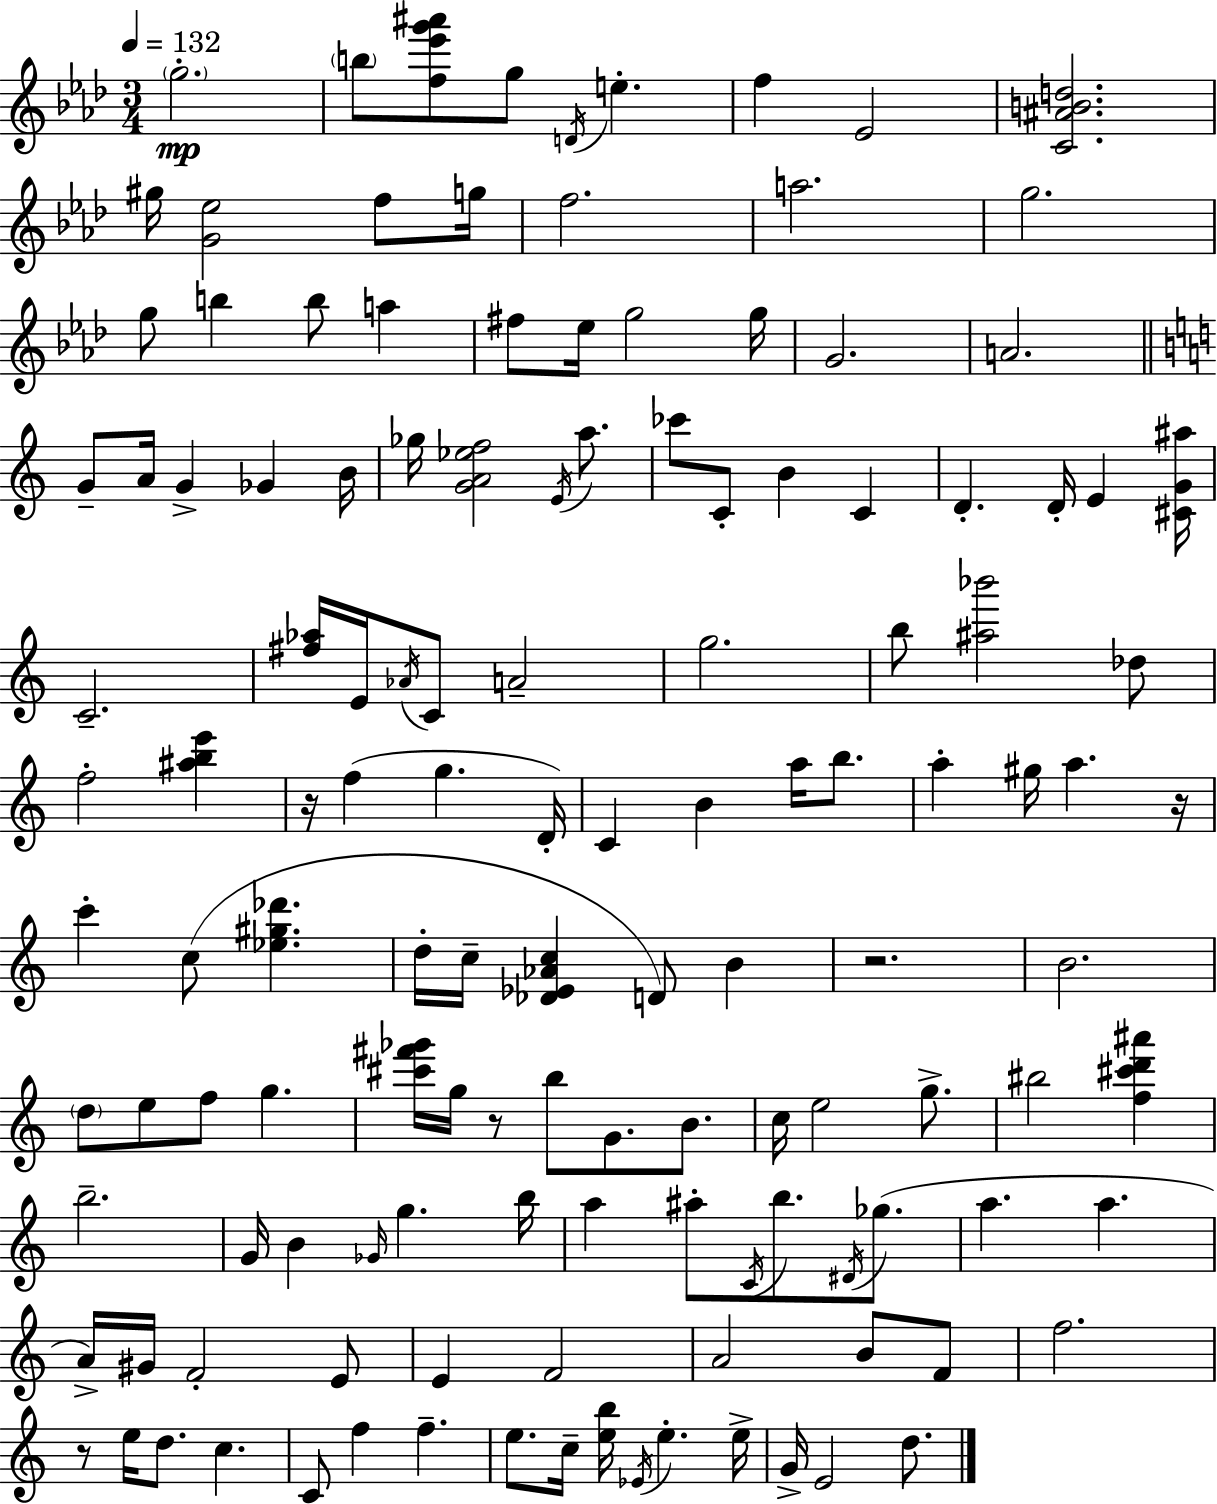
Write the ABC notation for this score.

X:1
T:
M:3/4
L:1/8
Q:1/4=132
K:Fm
!mp!.g6 | =b [fe'g'^a'] g {/=D/2} .=e3 | f2 E4 | [C^A=B=d]6 |
^g/2 [=Ge]4 f =g/2 | f6 | =a6 | g6 |
g =b2 =b =a2 | ^f e/2 g4 g/2 | G6 | =A6 ||
K:C
!tenuto!G A/2 !accent!G2 _G2 B/2 | _g/2 [=GA_ef]4 {/=E/2} a3/2 | _c' .=C B2 =C2 | .D3 .D/2 E2 [^CG^a]/2 |
!tenuto!C6 | [^f_a]/2 E/2 {/_A/2} C !tenuto!=A4 | g6 | b [^a_b']4 _d |
.f4 [^abe']2 | z/2 (f2 g3 .D/2) | C2 B2 a/2 b3/2 | .a2 ^g/2 a3 z/2 |
.c'2 (c [_e^g_d']3 | .d/2 !tenuto!c/2 [_D_E_Ac]2 =D) B2 | z6 | B6 |
d e f g3 | [^c'^f'_g']/2 =g/2 z b =G3/2 B3/2 | c/2 e4 !accent!g3/2 | ^b4 [f^c'd'^a']2 |
!tenuto!b6 | G/2 B2 {_G/2} =g3 b/2 | a2 .^a {/C/2} b3/2 {/^D/2} (_g3/2 | a3 a3 |
!accent!A/2) ^G/2 .F4 E | E2 F4 | A4 B F | f6 |
z e/2 d3/2 c3 | C f2 !tenuto!f3 | e3/2 !tenuto!c/2 [eb]/2 {/_E/2} .=e3 !accent!=e/2 | !accent!G/2 E4 d3/2 |]